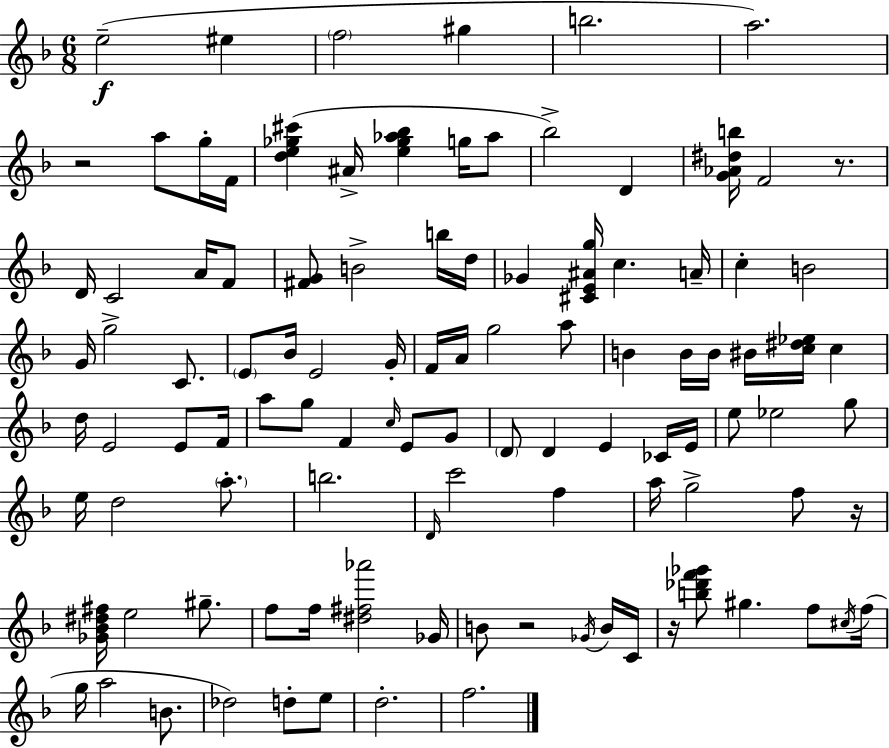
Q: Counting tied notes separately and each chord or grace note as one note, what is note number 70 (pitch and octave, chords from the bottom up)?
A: A5